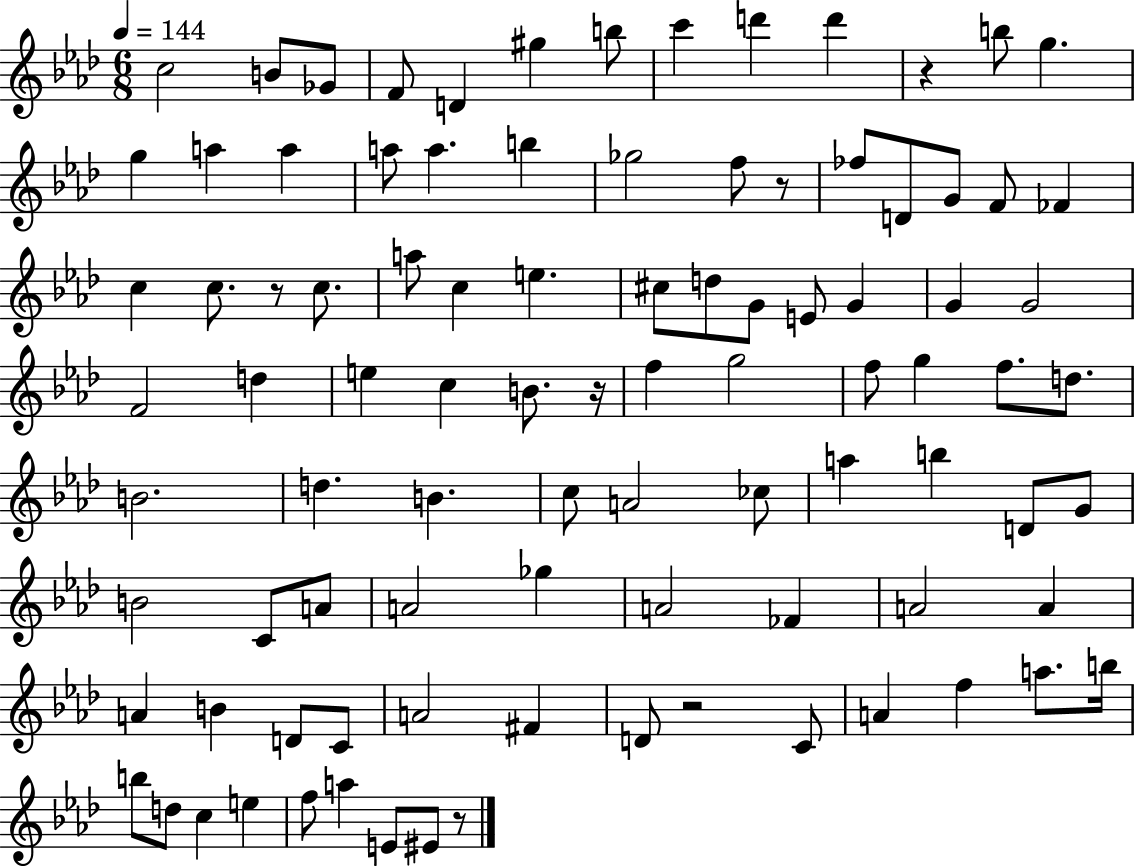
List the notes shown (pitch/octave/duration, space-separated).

C5/h B4/e Gb4/e F4/e D4/q G#5/q B5/e C6/q D6/q D6/q R/q B5/e G5/q. G5/q A5/q A5/q A5/e A5/q. B5/q Gb5/h F5/e R/e Fb5/e D4/e G4/e F4/e Fb4/q C5/q C5/e. R/e C5/e. A5/e C5/q E5/q. C#5/e D5/e G4/e E4/e G4/q G4/q G4/h F4/h D5/q E5/q C5/q B4/e. R/s F5/q G5/h F5/e G5/q F5/e. D5/e. B4/h. D5/q. B4/q. C5/e A4/h Cb5/e A5/q B5/q D4/e G4/e B4/h C4/e A4/e A4/h Gb5/q A4/h Fb4/q A4/h A4/q A4/q B4/q D4/e C4/e A4/h F#4/q D4/e R/h C4/e A4/q F5/q A5/e. B5/s B5/e D5/e C5/q E5/q F5/e A5/q E4/e E#4/e R/e